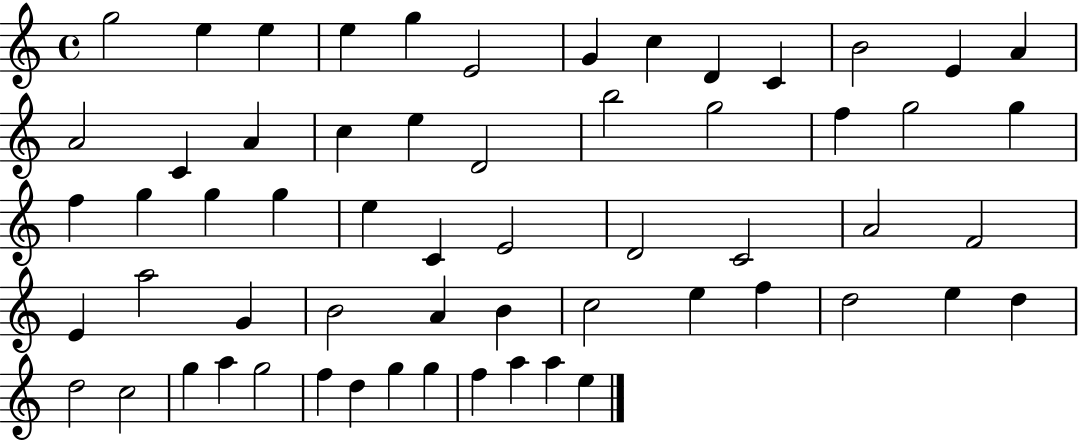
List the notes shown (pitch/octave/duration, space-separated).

G5/h E5/q E5/q E5/q G5/q E4/h G4/q C5/q D4/q C4/q B4/h E4/q A4/q A4/h C4/q A4/q C5/q E5/q D4/h B5/h G5/h F5/q G5/h G5/q F5/q G5/q G5/q G5/q E5/q C4/q E4/h D4/h C4/h A4/h F4/h E4/q A5/h G4/q B4/h A4/q B4/q C5/h E5/q F5/q D5/h E5/q D5/q D5/h C5/h G5/q A5/q G5/h F5/q D5/q G5/q G5/q F5/q A5/q A5/q E5/q